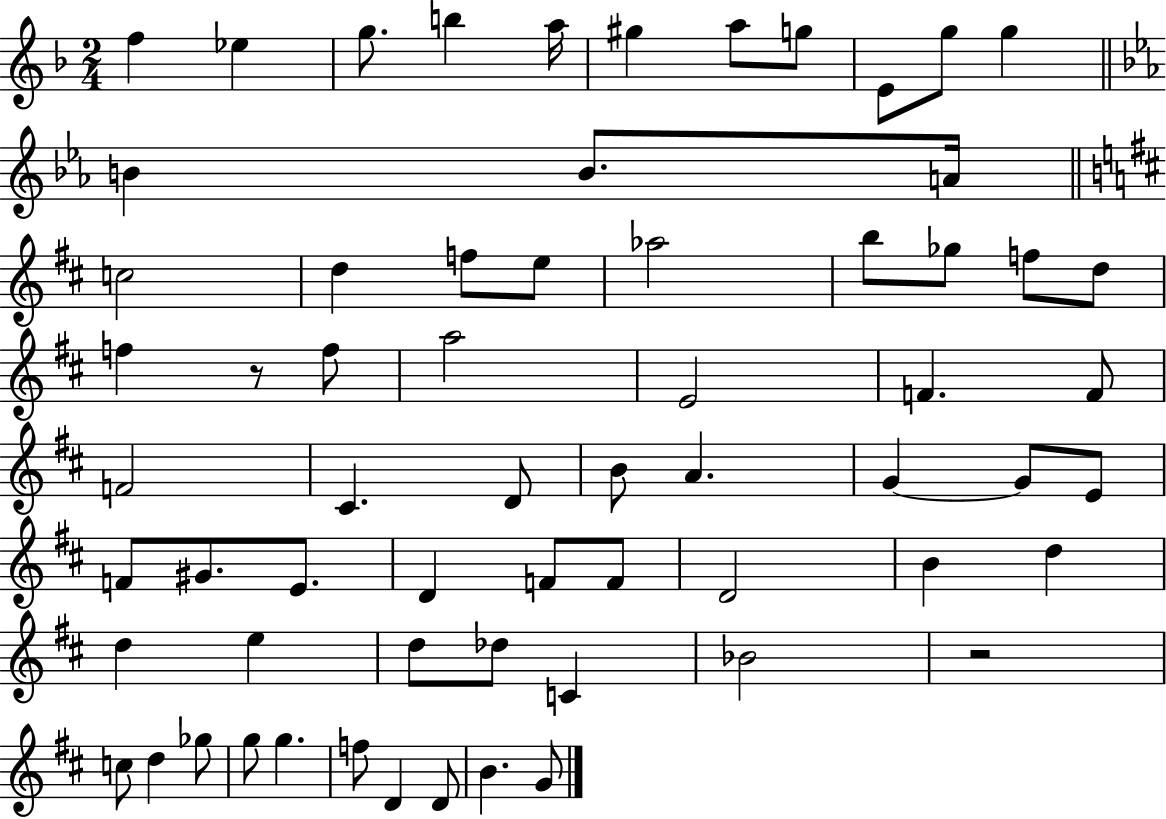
{
  \clef treble
  \numericTimeSignature
  \time 2/4
  \key f \major
  f''4 ees''4 | g''8. b''4 a''16 | gis''4 a''8 g''8 | e'8 g''8 g''4 | \break \bar "||" \break \key ees \major b'4 b'8. a'16 | \bar "||" \break \key d \major c''2 | d''4 f''8 e''8 | aes''2 | b''8 ges''8 f''8 d''8 | \break f''4 r8 f''8 | a''2 | e'2 | f'4. f'8 | \break f'2 | cis'4. d'8 | b'8 a'4. | g'4~ g'8 e'8 | \break f'8 gis'8. e'8. | d'4 f'8 f'8 | d'2 | b'4 d''4 | \break d''4 e''4 | d''8 des''8 c'4 | bes'2 | r2 | \break c''8 d''4 ges''8 | g''8 g''4. | f''8 d'4 d'8 | b'4. g'8 | \break \bar "|."
}